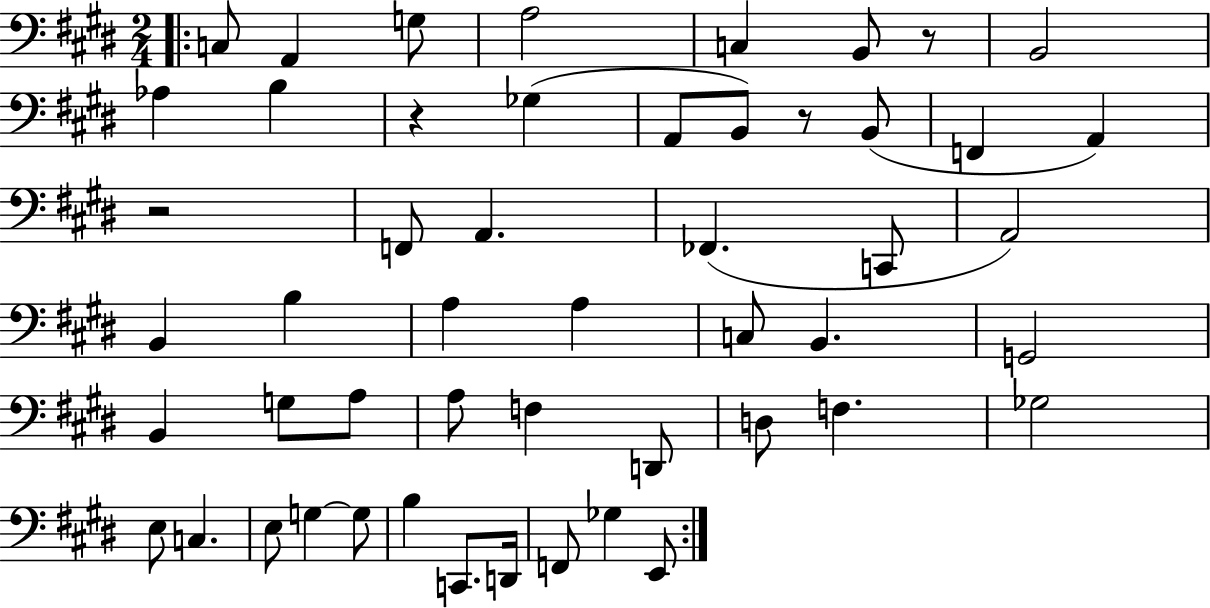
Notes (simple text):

C3/e A2/q G3/e A3/h C3/q B2/e R/e B2/h Ab3/q B3/q R/q Gb3/q A2/e B2/e R/e B2/e F2/q A2/q R/h F2/e A2/q. Fb2/q. C2/e A2/h B2/q B3/q A3/q A3/q C3/e B2/q. G2/h B2/q G3/e A3/e A3/e F3/q D2/e D3/e F3/q. Gb3/h E3/e C3/q. E3/e G3/q G3/e B3/q C2/e. D2/s F2/e Gb3/q E2/e